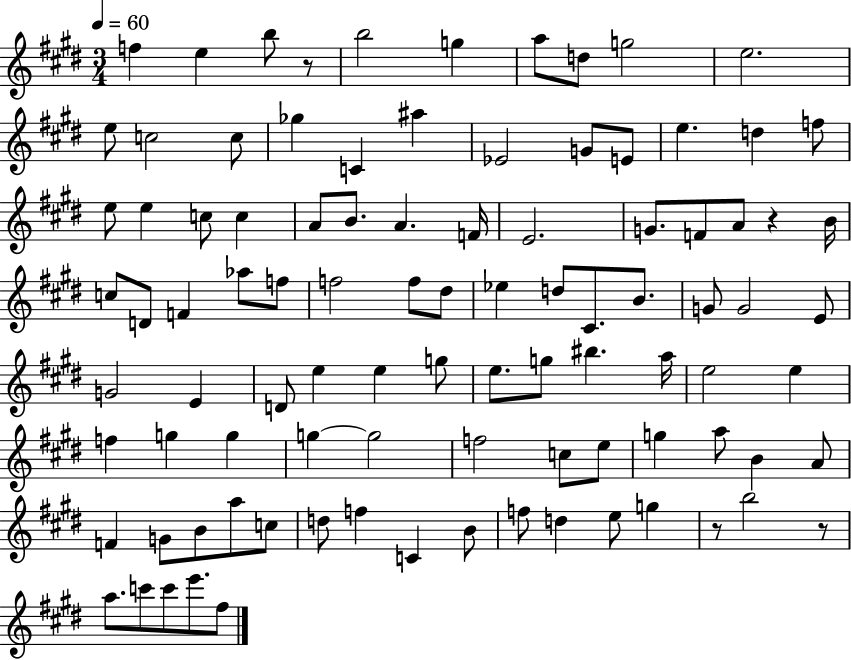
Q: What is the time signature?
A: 3/4